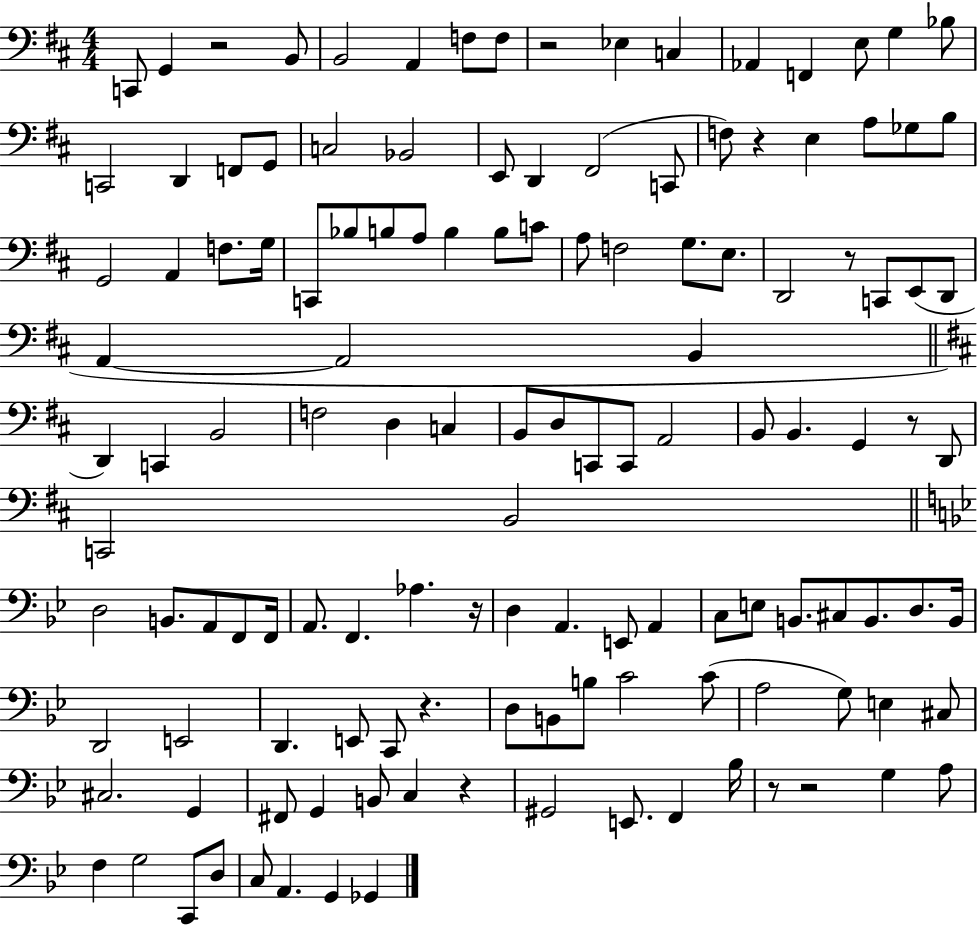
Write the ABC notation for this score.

X:1
T:
M:4/4
L:1/8
K:D clef=bass
=C,, G,,2 z4 B,, | B,,4 A,,2 =F, =F, | z4 _E,2 =C,2 | _A,,2 =F,,2 E, G,2 _B, |
=C,,4 D,,2 =F,, G,, | =C,4 _B,,4 | E,, D,,2 (F,,4 =C,, | =F,) z2 E,2 A, _G, B, |
G,,4 A,,2 =F,3/2 G,/2 | =C,, _B, =B, A, =B,2 =B, =C | A, =F,4 G,3/2 E,3/2 | D,,4 z =C,, (E,, D,, |
A,,2- A,,4 B,,2 ||
K:D clef=bass
D,,2) =C,,2 B,,4 | =F,4 D,2 =C,2 | B,, D, =C,, =C,, A,,4 | B,, B,,3 G,,2 z D,, |
=C,,4 B,,4 ||
K:Bb clef=bass
D,4 =B,,3/2 A,, F,, F,,/2 | A,,3/2 F,,3 _A,3 z/2 | D,2 A,,3 =E,, A,,2 | C, =E, =B,,3/2 ^C, =B,,3/2 D,3/2 =B,,/2 |
D,,4 =E,,4 | D,,3 =E,, C,, z3 | D, =B,, =B, C4 (C | A,4 G,) =E,2 ^C, |
^C,6 G,,2 | ^F,, G,,2 =B,, C,2 z2 | ^G,,4 =E,,3/2 F,,2 B,/2 | z z4 G,2 A, |
F,2 G,4 C,, D, | C, A,,3 G,,2 _G,,2 |]